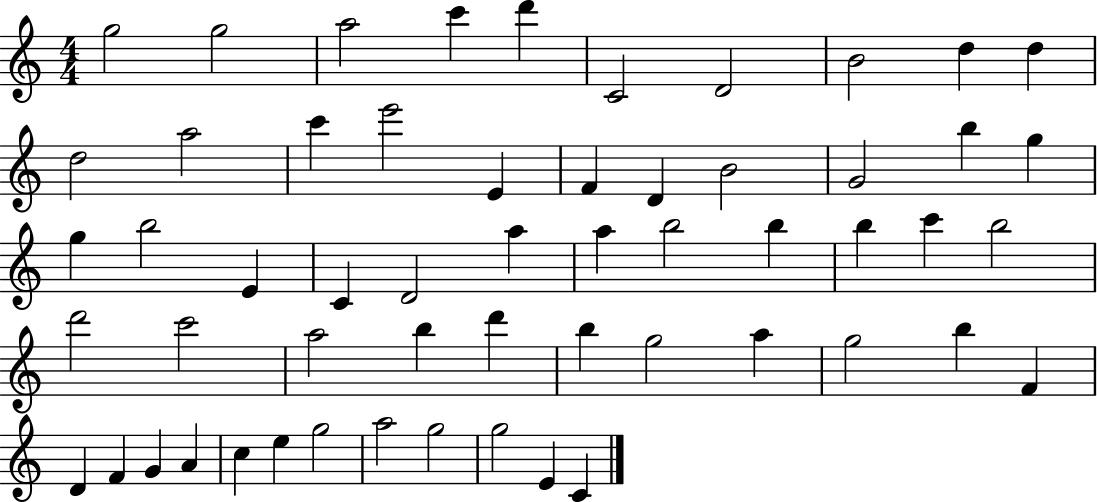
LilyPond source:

{
  \clef treble
  \numericTimeSignature
  \time 4/4
  \key c \major
  g''2 g''2 | a''2 c'''4 d'''4 | c'2 d'2 | b'2 d''4 d''4 | \break d''2 a''2 | c'''4 e'''2 e'4 | f'4 d'4 b'2 | g'2 b''4 g''4 | \break g''4 b''2 e'4 | c'4 d'2 a''4 | a''4 b''2 b''4 | b''4 c'''4 b''2 | \break d'''2 c'''2 | a''2 b''4 d'''4 | b''4 g''2 a''4 | g''2 b''4 f'4 | \break d'4 f'4 g'4 a'4 | c''4 e''4 g''2 | a''2 g''2 | g''2 e'4 c'4 | \break \bar "|."
}